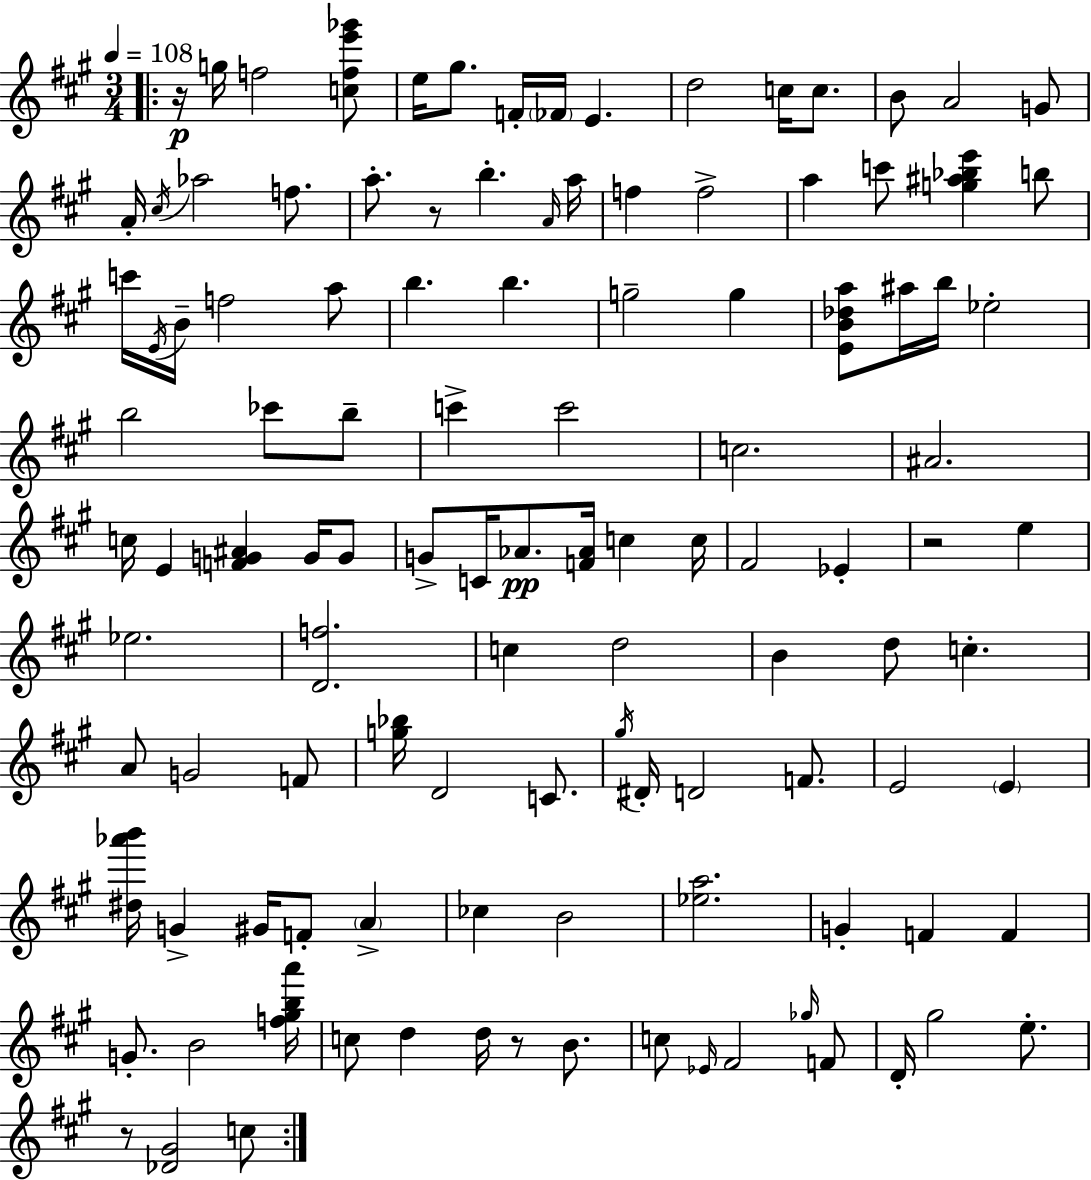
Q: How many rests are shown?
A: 5